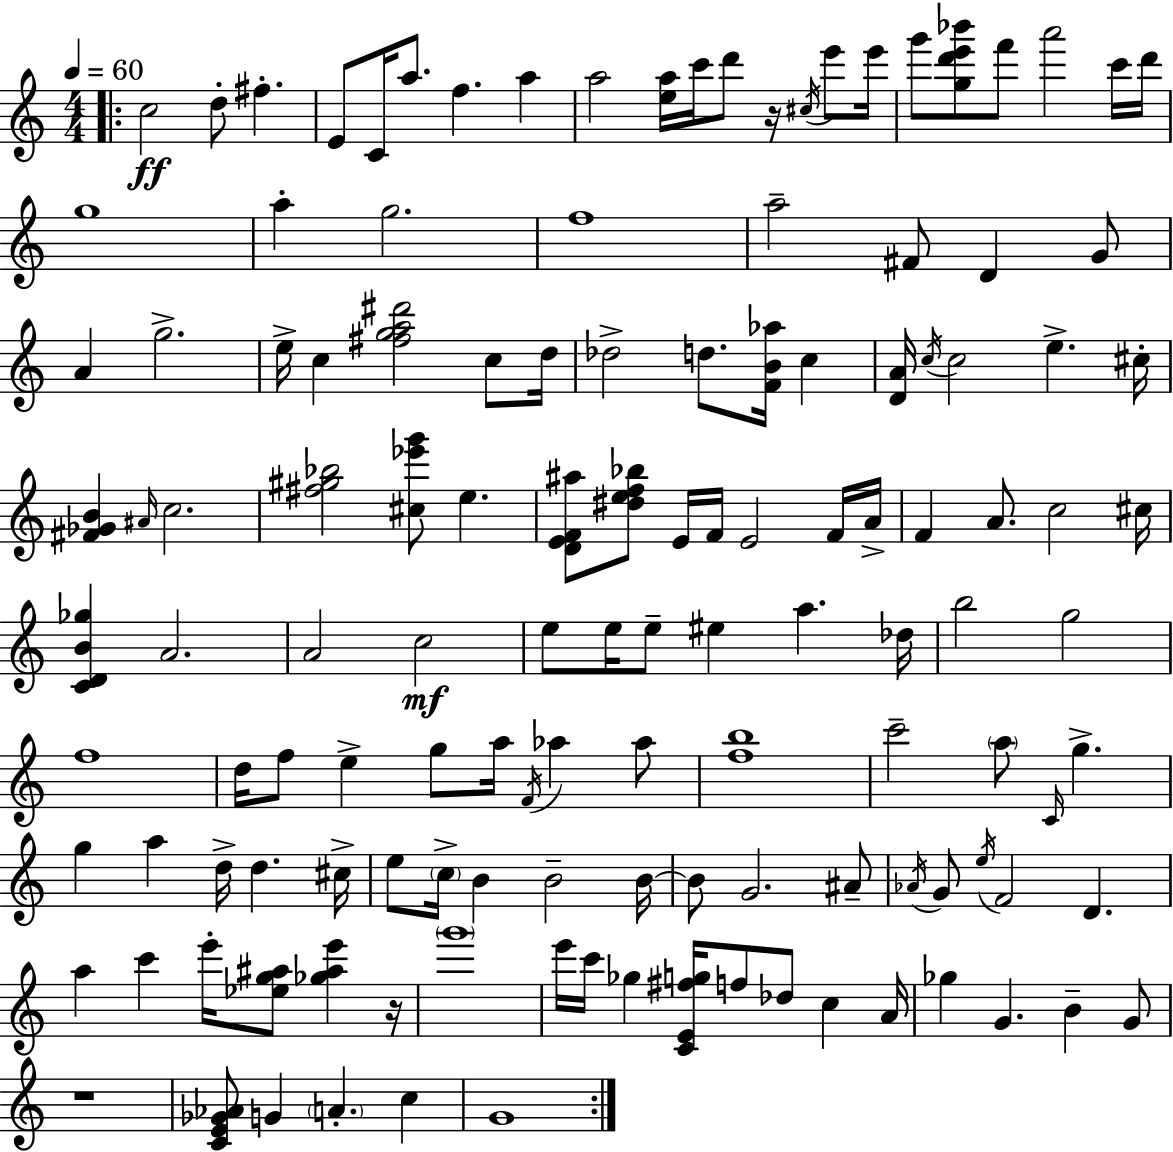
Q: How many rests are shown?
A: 3